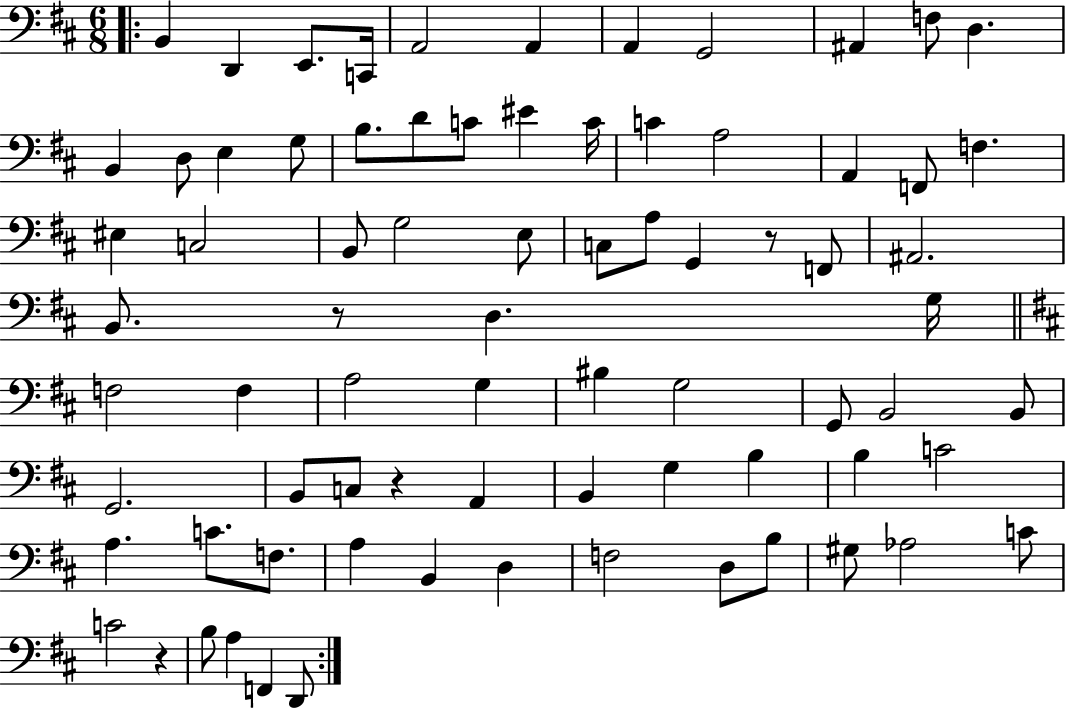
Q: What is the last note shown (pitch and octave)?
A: D2